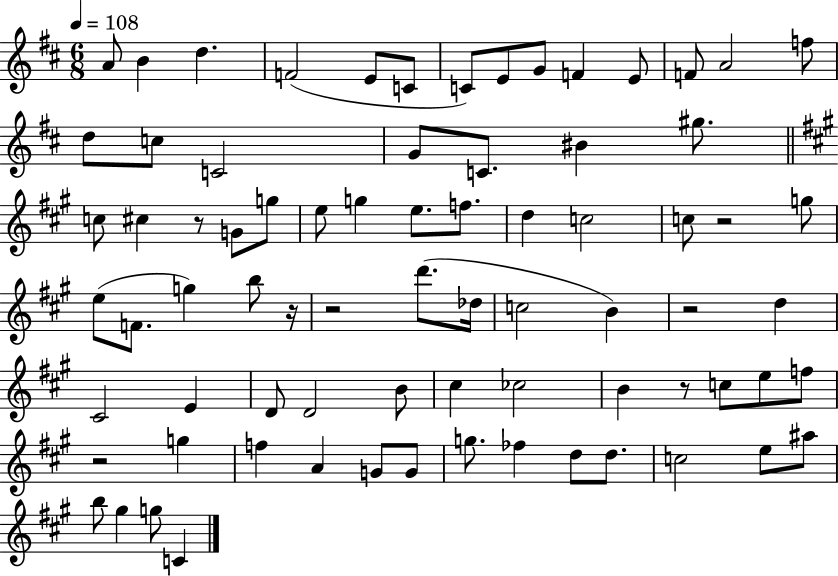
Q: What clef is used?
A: treble